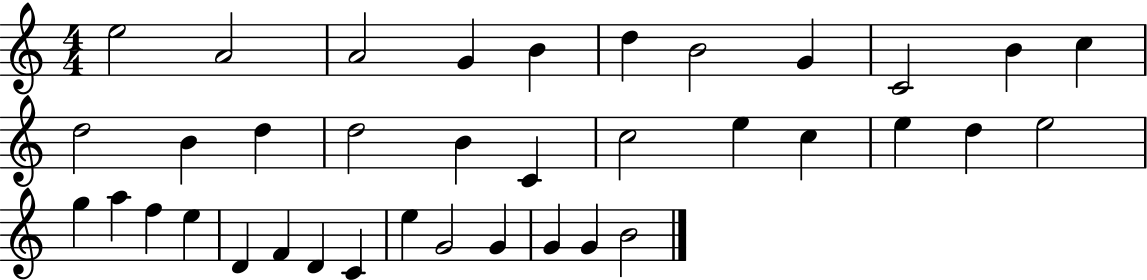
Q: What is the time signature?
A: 4/4